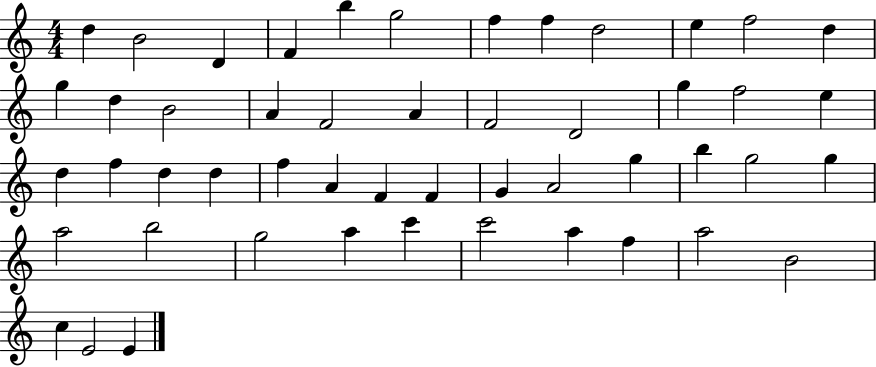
{
  \clef treble
  \numericTimeSignature
  \time 4/4
  \key c \major
  d''4 b'2 d'4 | f'4 b''4 g''2 | f''4 f''4 d''2 | e''4 f''2 d''4 | \break g''4 d''4 b'2 | a'4 f'2 a'4 | f'2 d'2 | g''4 f''2 e''4 | \break d''4 f''4 d''4 d''4 | f''4 a'4 f'4 f'4 | g'4 a'2 g''4 | b''4 g''2 g''4 | \break a''2 b''2 | g''2 a''4 c'''4 | c'''2 a''4 f''4 | a''2 b'2 | \break c''4 e'2 e'4 | \bar "|."
}